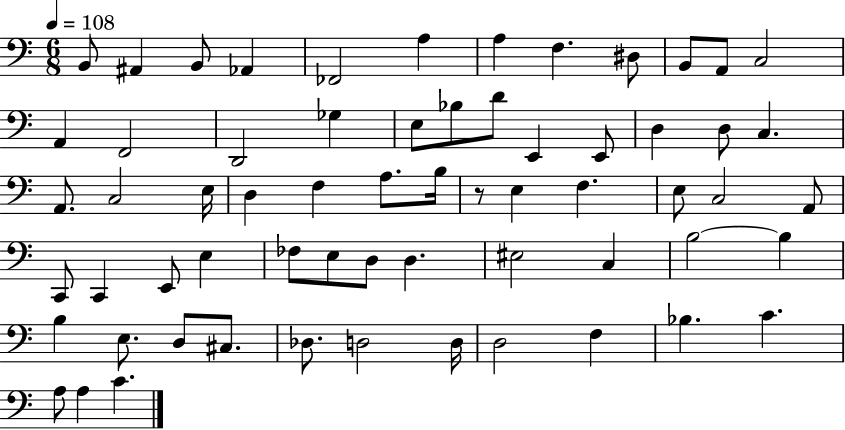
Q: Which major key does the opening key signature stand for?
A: C major